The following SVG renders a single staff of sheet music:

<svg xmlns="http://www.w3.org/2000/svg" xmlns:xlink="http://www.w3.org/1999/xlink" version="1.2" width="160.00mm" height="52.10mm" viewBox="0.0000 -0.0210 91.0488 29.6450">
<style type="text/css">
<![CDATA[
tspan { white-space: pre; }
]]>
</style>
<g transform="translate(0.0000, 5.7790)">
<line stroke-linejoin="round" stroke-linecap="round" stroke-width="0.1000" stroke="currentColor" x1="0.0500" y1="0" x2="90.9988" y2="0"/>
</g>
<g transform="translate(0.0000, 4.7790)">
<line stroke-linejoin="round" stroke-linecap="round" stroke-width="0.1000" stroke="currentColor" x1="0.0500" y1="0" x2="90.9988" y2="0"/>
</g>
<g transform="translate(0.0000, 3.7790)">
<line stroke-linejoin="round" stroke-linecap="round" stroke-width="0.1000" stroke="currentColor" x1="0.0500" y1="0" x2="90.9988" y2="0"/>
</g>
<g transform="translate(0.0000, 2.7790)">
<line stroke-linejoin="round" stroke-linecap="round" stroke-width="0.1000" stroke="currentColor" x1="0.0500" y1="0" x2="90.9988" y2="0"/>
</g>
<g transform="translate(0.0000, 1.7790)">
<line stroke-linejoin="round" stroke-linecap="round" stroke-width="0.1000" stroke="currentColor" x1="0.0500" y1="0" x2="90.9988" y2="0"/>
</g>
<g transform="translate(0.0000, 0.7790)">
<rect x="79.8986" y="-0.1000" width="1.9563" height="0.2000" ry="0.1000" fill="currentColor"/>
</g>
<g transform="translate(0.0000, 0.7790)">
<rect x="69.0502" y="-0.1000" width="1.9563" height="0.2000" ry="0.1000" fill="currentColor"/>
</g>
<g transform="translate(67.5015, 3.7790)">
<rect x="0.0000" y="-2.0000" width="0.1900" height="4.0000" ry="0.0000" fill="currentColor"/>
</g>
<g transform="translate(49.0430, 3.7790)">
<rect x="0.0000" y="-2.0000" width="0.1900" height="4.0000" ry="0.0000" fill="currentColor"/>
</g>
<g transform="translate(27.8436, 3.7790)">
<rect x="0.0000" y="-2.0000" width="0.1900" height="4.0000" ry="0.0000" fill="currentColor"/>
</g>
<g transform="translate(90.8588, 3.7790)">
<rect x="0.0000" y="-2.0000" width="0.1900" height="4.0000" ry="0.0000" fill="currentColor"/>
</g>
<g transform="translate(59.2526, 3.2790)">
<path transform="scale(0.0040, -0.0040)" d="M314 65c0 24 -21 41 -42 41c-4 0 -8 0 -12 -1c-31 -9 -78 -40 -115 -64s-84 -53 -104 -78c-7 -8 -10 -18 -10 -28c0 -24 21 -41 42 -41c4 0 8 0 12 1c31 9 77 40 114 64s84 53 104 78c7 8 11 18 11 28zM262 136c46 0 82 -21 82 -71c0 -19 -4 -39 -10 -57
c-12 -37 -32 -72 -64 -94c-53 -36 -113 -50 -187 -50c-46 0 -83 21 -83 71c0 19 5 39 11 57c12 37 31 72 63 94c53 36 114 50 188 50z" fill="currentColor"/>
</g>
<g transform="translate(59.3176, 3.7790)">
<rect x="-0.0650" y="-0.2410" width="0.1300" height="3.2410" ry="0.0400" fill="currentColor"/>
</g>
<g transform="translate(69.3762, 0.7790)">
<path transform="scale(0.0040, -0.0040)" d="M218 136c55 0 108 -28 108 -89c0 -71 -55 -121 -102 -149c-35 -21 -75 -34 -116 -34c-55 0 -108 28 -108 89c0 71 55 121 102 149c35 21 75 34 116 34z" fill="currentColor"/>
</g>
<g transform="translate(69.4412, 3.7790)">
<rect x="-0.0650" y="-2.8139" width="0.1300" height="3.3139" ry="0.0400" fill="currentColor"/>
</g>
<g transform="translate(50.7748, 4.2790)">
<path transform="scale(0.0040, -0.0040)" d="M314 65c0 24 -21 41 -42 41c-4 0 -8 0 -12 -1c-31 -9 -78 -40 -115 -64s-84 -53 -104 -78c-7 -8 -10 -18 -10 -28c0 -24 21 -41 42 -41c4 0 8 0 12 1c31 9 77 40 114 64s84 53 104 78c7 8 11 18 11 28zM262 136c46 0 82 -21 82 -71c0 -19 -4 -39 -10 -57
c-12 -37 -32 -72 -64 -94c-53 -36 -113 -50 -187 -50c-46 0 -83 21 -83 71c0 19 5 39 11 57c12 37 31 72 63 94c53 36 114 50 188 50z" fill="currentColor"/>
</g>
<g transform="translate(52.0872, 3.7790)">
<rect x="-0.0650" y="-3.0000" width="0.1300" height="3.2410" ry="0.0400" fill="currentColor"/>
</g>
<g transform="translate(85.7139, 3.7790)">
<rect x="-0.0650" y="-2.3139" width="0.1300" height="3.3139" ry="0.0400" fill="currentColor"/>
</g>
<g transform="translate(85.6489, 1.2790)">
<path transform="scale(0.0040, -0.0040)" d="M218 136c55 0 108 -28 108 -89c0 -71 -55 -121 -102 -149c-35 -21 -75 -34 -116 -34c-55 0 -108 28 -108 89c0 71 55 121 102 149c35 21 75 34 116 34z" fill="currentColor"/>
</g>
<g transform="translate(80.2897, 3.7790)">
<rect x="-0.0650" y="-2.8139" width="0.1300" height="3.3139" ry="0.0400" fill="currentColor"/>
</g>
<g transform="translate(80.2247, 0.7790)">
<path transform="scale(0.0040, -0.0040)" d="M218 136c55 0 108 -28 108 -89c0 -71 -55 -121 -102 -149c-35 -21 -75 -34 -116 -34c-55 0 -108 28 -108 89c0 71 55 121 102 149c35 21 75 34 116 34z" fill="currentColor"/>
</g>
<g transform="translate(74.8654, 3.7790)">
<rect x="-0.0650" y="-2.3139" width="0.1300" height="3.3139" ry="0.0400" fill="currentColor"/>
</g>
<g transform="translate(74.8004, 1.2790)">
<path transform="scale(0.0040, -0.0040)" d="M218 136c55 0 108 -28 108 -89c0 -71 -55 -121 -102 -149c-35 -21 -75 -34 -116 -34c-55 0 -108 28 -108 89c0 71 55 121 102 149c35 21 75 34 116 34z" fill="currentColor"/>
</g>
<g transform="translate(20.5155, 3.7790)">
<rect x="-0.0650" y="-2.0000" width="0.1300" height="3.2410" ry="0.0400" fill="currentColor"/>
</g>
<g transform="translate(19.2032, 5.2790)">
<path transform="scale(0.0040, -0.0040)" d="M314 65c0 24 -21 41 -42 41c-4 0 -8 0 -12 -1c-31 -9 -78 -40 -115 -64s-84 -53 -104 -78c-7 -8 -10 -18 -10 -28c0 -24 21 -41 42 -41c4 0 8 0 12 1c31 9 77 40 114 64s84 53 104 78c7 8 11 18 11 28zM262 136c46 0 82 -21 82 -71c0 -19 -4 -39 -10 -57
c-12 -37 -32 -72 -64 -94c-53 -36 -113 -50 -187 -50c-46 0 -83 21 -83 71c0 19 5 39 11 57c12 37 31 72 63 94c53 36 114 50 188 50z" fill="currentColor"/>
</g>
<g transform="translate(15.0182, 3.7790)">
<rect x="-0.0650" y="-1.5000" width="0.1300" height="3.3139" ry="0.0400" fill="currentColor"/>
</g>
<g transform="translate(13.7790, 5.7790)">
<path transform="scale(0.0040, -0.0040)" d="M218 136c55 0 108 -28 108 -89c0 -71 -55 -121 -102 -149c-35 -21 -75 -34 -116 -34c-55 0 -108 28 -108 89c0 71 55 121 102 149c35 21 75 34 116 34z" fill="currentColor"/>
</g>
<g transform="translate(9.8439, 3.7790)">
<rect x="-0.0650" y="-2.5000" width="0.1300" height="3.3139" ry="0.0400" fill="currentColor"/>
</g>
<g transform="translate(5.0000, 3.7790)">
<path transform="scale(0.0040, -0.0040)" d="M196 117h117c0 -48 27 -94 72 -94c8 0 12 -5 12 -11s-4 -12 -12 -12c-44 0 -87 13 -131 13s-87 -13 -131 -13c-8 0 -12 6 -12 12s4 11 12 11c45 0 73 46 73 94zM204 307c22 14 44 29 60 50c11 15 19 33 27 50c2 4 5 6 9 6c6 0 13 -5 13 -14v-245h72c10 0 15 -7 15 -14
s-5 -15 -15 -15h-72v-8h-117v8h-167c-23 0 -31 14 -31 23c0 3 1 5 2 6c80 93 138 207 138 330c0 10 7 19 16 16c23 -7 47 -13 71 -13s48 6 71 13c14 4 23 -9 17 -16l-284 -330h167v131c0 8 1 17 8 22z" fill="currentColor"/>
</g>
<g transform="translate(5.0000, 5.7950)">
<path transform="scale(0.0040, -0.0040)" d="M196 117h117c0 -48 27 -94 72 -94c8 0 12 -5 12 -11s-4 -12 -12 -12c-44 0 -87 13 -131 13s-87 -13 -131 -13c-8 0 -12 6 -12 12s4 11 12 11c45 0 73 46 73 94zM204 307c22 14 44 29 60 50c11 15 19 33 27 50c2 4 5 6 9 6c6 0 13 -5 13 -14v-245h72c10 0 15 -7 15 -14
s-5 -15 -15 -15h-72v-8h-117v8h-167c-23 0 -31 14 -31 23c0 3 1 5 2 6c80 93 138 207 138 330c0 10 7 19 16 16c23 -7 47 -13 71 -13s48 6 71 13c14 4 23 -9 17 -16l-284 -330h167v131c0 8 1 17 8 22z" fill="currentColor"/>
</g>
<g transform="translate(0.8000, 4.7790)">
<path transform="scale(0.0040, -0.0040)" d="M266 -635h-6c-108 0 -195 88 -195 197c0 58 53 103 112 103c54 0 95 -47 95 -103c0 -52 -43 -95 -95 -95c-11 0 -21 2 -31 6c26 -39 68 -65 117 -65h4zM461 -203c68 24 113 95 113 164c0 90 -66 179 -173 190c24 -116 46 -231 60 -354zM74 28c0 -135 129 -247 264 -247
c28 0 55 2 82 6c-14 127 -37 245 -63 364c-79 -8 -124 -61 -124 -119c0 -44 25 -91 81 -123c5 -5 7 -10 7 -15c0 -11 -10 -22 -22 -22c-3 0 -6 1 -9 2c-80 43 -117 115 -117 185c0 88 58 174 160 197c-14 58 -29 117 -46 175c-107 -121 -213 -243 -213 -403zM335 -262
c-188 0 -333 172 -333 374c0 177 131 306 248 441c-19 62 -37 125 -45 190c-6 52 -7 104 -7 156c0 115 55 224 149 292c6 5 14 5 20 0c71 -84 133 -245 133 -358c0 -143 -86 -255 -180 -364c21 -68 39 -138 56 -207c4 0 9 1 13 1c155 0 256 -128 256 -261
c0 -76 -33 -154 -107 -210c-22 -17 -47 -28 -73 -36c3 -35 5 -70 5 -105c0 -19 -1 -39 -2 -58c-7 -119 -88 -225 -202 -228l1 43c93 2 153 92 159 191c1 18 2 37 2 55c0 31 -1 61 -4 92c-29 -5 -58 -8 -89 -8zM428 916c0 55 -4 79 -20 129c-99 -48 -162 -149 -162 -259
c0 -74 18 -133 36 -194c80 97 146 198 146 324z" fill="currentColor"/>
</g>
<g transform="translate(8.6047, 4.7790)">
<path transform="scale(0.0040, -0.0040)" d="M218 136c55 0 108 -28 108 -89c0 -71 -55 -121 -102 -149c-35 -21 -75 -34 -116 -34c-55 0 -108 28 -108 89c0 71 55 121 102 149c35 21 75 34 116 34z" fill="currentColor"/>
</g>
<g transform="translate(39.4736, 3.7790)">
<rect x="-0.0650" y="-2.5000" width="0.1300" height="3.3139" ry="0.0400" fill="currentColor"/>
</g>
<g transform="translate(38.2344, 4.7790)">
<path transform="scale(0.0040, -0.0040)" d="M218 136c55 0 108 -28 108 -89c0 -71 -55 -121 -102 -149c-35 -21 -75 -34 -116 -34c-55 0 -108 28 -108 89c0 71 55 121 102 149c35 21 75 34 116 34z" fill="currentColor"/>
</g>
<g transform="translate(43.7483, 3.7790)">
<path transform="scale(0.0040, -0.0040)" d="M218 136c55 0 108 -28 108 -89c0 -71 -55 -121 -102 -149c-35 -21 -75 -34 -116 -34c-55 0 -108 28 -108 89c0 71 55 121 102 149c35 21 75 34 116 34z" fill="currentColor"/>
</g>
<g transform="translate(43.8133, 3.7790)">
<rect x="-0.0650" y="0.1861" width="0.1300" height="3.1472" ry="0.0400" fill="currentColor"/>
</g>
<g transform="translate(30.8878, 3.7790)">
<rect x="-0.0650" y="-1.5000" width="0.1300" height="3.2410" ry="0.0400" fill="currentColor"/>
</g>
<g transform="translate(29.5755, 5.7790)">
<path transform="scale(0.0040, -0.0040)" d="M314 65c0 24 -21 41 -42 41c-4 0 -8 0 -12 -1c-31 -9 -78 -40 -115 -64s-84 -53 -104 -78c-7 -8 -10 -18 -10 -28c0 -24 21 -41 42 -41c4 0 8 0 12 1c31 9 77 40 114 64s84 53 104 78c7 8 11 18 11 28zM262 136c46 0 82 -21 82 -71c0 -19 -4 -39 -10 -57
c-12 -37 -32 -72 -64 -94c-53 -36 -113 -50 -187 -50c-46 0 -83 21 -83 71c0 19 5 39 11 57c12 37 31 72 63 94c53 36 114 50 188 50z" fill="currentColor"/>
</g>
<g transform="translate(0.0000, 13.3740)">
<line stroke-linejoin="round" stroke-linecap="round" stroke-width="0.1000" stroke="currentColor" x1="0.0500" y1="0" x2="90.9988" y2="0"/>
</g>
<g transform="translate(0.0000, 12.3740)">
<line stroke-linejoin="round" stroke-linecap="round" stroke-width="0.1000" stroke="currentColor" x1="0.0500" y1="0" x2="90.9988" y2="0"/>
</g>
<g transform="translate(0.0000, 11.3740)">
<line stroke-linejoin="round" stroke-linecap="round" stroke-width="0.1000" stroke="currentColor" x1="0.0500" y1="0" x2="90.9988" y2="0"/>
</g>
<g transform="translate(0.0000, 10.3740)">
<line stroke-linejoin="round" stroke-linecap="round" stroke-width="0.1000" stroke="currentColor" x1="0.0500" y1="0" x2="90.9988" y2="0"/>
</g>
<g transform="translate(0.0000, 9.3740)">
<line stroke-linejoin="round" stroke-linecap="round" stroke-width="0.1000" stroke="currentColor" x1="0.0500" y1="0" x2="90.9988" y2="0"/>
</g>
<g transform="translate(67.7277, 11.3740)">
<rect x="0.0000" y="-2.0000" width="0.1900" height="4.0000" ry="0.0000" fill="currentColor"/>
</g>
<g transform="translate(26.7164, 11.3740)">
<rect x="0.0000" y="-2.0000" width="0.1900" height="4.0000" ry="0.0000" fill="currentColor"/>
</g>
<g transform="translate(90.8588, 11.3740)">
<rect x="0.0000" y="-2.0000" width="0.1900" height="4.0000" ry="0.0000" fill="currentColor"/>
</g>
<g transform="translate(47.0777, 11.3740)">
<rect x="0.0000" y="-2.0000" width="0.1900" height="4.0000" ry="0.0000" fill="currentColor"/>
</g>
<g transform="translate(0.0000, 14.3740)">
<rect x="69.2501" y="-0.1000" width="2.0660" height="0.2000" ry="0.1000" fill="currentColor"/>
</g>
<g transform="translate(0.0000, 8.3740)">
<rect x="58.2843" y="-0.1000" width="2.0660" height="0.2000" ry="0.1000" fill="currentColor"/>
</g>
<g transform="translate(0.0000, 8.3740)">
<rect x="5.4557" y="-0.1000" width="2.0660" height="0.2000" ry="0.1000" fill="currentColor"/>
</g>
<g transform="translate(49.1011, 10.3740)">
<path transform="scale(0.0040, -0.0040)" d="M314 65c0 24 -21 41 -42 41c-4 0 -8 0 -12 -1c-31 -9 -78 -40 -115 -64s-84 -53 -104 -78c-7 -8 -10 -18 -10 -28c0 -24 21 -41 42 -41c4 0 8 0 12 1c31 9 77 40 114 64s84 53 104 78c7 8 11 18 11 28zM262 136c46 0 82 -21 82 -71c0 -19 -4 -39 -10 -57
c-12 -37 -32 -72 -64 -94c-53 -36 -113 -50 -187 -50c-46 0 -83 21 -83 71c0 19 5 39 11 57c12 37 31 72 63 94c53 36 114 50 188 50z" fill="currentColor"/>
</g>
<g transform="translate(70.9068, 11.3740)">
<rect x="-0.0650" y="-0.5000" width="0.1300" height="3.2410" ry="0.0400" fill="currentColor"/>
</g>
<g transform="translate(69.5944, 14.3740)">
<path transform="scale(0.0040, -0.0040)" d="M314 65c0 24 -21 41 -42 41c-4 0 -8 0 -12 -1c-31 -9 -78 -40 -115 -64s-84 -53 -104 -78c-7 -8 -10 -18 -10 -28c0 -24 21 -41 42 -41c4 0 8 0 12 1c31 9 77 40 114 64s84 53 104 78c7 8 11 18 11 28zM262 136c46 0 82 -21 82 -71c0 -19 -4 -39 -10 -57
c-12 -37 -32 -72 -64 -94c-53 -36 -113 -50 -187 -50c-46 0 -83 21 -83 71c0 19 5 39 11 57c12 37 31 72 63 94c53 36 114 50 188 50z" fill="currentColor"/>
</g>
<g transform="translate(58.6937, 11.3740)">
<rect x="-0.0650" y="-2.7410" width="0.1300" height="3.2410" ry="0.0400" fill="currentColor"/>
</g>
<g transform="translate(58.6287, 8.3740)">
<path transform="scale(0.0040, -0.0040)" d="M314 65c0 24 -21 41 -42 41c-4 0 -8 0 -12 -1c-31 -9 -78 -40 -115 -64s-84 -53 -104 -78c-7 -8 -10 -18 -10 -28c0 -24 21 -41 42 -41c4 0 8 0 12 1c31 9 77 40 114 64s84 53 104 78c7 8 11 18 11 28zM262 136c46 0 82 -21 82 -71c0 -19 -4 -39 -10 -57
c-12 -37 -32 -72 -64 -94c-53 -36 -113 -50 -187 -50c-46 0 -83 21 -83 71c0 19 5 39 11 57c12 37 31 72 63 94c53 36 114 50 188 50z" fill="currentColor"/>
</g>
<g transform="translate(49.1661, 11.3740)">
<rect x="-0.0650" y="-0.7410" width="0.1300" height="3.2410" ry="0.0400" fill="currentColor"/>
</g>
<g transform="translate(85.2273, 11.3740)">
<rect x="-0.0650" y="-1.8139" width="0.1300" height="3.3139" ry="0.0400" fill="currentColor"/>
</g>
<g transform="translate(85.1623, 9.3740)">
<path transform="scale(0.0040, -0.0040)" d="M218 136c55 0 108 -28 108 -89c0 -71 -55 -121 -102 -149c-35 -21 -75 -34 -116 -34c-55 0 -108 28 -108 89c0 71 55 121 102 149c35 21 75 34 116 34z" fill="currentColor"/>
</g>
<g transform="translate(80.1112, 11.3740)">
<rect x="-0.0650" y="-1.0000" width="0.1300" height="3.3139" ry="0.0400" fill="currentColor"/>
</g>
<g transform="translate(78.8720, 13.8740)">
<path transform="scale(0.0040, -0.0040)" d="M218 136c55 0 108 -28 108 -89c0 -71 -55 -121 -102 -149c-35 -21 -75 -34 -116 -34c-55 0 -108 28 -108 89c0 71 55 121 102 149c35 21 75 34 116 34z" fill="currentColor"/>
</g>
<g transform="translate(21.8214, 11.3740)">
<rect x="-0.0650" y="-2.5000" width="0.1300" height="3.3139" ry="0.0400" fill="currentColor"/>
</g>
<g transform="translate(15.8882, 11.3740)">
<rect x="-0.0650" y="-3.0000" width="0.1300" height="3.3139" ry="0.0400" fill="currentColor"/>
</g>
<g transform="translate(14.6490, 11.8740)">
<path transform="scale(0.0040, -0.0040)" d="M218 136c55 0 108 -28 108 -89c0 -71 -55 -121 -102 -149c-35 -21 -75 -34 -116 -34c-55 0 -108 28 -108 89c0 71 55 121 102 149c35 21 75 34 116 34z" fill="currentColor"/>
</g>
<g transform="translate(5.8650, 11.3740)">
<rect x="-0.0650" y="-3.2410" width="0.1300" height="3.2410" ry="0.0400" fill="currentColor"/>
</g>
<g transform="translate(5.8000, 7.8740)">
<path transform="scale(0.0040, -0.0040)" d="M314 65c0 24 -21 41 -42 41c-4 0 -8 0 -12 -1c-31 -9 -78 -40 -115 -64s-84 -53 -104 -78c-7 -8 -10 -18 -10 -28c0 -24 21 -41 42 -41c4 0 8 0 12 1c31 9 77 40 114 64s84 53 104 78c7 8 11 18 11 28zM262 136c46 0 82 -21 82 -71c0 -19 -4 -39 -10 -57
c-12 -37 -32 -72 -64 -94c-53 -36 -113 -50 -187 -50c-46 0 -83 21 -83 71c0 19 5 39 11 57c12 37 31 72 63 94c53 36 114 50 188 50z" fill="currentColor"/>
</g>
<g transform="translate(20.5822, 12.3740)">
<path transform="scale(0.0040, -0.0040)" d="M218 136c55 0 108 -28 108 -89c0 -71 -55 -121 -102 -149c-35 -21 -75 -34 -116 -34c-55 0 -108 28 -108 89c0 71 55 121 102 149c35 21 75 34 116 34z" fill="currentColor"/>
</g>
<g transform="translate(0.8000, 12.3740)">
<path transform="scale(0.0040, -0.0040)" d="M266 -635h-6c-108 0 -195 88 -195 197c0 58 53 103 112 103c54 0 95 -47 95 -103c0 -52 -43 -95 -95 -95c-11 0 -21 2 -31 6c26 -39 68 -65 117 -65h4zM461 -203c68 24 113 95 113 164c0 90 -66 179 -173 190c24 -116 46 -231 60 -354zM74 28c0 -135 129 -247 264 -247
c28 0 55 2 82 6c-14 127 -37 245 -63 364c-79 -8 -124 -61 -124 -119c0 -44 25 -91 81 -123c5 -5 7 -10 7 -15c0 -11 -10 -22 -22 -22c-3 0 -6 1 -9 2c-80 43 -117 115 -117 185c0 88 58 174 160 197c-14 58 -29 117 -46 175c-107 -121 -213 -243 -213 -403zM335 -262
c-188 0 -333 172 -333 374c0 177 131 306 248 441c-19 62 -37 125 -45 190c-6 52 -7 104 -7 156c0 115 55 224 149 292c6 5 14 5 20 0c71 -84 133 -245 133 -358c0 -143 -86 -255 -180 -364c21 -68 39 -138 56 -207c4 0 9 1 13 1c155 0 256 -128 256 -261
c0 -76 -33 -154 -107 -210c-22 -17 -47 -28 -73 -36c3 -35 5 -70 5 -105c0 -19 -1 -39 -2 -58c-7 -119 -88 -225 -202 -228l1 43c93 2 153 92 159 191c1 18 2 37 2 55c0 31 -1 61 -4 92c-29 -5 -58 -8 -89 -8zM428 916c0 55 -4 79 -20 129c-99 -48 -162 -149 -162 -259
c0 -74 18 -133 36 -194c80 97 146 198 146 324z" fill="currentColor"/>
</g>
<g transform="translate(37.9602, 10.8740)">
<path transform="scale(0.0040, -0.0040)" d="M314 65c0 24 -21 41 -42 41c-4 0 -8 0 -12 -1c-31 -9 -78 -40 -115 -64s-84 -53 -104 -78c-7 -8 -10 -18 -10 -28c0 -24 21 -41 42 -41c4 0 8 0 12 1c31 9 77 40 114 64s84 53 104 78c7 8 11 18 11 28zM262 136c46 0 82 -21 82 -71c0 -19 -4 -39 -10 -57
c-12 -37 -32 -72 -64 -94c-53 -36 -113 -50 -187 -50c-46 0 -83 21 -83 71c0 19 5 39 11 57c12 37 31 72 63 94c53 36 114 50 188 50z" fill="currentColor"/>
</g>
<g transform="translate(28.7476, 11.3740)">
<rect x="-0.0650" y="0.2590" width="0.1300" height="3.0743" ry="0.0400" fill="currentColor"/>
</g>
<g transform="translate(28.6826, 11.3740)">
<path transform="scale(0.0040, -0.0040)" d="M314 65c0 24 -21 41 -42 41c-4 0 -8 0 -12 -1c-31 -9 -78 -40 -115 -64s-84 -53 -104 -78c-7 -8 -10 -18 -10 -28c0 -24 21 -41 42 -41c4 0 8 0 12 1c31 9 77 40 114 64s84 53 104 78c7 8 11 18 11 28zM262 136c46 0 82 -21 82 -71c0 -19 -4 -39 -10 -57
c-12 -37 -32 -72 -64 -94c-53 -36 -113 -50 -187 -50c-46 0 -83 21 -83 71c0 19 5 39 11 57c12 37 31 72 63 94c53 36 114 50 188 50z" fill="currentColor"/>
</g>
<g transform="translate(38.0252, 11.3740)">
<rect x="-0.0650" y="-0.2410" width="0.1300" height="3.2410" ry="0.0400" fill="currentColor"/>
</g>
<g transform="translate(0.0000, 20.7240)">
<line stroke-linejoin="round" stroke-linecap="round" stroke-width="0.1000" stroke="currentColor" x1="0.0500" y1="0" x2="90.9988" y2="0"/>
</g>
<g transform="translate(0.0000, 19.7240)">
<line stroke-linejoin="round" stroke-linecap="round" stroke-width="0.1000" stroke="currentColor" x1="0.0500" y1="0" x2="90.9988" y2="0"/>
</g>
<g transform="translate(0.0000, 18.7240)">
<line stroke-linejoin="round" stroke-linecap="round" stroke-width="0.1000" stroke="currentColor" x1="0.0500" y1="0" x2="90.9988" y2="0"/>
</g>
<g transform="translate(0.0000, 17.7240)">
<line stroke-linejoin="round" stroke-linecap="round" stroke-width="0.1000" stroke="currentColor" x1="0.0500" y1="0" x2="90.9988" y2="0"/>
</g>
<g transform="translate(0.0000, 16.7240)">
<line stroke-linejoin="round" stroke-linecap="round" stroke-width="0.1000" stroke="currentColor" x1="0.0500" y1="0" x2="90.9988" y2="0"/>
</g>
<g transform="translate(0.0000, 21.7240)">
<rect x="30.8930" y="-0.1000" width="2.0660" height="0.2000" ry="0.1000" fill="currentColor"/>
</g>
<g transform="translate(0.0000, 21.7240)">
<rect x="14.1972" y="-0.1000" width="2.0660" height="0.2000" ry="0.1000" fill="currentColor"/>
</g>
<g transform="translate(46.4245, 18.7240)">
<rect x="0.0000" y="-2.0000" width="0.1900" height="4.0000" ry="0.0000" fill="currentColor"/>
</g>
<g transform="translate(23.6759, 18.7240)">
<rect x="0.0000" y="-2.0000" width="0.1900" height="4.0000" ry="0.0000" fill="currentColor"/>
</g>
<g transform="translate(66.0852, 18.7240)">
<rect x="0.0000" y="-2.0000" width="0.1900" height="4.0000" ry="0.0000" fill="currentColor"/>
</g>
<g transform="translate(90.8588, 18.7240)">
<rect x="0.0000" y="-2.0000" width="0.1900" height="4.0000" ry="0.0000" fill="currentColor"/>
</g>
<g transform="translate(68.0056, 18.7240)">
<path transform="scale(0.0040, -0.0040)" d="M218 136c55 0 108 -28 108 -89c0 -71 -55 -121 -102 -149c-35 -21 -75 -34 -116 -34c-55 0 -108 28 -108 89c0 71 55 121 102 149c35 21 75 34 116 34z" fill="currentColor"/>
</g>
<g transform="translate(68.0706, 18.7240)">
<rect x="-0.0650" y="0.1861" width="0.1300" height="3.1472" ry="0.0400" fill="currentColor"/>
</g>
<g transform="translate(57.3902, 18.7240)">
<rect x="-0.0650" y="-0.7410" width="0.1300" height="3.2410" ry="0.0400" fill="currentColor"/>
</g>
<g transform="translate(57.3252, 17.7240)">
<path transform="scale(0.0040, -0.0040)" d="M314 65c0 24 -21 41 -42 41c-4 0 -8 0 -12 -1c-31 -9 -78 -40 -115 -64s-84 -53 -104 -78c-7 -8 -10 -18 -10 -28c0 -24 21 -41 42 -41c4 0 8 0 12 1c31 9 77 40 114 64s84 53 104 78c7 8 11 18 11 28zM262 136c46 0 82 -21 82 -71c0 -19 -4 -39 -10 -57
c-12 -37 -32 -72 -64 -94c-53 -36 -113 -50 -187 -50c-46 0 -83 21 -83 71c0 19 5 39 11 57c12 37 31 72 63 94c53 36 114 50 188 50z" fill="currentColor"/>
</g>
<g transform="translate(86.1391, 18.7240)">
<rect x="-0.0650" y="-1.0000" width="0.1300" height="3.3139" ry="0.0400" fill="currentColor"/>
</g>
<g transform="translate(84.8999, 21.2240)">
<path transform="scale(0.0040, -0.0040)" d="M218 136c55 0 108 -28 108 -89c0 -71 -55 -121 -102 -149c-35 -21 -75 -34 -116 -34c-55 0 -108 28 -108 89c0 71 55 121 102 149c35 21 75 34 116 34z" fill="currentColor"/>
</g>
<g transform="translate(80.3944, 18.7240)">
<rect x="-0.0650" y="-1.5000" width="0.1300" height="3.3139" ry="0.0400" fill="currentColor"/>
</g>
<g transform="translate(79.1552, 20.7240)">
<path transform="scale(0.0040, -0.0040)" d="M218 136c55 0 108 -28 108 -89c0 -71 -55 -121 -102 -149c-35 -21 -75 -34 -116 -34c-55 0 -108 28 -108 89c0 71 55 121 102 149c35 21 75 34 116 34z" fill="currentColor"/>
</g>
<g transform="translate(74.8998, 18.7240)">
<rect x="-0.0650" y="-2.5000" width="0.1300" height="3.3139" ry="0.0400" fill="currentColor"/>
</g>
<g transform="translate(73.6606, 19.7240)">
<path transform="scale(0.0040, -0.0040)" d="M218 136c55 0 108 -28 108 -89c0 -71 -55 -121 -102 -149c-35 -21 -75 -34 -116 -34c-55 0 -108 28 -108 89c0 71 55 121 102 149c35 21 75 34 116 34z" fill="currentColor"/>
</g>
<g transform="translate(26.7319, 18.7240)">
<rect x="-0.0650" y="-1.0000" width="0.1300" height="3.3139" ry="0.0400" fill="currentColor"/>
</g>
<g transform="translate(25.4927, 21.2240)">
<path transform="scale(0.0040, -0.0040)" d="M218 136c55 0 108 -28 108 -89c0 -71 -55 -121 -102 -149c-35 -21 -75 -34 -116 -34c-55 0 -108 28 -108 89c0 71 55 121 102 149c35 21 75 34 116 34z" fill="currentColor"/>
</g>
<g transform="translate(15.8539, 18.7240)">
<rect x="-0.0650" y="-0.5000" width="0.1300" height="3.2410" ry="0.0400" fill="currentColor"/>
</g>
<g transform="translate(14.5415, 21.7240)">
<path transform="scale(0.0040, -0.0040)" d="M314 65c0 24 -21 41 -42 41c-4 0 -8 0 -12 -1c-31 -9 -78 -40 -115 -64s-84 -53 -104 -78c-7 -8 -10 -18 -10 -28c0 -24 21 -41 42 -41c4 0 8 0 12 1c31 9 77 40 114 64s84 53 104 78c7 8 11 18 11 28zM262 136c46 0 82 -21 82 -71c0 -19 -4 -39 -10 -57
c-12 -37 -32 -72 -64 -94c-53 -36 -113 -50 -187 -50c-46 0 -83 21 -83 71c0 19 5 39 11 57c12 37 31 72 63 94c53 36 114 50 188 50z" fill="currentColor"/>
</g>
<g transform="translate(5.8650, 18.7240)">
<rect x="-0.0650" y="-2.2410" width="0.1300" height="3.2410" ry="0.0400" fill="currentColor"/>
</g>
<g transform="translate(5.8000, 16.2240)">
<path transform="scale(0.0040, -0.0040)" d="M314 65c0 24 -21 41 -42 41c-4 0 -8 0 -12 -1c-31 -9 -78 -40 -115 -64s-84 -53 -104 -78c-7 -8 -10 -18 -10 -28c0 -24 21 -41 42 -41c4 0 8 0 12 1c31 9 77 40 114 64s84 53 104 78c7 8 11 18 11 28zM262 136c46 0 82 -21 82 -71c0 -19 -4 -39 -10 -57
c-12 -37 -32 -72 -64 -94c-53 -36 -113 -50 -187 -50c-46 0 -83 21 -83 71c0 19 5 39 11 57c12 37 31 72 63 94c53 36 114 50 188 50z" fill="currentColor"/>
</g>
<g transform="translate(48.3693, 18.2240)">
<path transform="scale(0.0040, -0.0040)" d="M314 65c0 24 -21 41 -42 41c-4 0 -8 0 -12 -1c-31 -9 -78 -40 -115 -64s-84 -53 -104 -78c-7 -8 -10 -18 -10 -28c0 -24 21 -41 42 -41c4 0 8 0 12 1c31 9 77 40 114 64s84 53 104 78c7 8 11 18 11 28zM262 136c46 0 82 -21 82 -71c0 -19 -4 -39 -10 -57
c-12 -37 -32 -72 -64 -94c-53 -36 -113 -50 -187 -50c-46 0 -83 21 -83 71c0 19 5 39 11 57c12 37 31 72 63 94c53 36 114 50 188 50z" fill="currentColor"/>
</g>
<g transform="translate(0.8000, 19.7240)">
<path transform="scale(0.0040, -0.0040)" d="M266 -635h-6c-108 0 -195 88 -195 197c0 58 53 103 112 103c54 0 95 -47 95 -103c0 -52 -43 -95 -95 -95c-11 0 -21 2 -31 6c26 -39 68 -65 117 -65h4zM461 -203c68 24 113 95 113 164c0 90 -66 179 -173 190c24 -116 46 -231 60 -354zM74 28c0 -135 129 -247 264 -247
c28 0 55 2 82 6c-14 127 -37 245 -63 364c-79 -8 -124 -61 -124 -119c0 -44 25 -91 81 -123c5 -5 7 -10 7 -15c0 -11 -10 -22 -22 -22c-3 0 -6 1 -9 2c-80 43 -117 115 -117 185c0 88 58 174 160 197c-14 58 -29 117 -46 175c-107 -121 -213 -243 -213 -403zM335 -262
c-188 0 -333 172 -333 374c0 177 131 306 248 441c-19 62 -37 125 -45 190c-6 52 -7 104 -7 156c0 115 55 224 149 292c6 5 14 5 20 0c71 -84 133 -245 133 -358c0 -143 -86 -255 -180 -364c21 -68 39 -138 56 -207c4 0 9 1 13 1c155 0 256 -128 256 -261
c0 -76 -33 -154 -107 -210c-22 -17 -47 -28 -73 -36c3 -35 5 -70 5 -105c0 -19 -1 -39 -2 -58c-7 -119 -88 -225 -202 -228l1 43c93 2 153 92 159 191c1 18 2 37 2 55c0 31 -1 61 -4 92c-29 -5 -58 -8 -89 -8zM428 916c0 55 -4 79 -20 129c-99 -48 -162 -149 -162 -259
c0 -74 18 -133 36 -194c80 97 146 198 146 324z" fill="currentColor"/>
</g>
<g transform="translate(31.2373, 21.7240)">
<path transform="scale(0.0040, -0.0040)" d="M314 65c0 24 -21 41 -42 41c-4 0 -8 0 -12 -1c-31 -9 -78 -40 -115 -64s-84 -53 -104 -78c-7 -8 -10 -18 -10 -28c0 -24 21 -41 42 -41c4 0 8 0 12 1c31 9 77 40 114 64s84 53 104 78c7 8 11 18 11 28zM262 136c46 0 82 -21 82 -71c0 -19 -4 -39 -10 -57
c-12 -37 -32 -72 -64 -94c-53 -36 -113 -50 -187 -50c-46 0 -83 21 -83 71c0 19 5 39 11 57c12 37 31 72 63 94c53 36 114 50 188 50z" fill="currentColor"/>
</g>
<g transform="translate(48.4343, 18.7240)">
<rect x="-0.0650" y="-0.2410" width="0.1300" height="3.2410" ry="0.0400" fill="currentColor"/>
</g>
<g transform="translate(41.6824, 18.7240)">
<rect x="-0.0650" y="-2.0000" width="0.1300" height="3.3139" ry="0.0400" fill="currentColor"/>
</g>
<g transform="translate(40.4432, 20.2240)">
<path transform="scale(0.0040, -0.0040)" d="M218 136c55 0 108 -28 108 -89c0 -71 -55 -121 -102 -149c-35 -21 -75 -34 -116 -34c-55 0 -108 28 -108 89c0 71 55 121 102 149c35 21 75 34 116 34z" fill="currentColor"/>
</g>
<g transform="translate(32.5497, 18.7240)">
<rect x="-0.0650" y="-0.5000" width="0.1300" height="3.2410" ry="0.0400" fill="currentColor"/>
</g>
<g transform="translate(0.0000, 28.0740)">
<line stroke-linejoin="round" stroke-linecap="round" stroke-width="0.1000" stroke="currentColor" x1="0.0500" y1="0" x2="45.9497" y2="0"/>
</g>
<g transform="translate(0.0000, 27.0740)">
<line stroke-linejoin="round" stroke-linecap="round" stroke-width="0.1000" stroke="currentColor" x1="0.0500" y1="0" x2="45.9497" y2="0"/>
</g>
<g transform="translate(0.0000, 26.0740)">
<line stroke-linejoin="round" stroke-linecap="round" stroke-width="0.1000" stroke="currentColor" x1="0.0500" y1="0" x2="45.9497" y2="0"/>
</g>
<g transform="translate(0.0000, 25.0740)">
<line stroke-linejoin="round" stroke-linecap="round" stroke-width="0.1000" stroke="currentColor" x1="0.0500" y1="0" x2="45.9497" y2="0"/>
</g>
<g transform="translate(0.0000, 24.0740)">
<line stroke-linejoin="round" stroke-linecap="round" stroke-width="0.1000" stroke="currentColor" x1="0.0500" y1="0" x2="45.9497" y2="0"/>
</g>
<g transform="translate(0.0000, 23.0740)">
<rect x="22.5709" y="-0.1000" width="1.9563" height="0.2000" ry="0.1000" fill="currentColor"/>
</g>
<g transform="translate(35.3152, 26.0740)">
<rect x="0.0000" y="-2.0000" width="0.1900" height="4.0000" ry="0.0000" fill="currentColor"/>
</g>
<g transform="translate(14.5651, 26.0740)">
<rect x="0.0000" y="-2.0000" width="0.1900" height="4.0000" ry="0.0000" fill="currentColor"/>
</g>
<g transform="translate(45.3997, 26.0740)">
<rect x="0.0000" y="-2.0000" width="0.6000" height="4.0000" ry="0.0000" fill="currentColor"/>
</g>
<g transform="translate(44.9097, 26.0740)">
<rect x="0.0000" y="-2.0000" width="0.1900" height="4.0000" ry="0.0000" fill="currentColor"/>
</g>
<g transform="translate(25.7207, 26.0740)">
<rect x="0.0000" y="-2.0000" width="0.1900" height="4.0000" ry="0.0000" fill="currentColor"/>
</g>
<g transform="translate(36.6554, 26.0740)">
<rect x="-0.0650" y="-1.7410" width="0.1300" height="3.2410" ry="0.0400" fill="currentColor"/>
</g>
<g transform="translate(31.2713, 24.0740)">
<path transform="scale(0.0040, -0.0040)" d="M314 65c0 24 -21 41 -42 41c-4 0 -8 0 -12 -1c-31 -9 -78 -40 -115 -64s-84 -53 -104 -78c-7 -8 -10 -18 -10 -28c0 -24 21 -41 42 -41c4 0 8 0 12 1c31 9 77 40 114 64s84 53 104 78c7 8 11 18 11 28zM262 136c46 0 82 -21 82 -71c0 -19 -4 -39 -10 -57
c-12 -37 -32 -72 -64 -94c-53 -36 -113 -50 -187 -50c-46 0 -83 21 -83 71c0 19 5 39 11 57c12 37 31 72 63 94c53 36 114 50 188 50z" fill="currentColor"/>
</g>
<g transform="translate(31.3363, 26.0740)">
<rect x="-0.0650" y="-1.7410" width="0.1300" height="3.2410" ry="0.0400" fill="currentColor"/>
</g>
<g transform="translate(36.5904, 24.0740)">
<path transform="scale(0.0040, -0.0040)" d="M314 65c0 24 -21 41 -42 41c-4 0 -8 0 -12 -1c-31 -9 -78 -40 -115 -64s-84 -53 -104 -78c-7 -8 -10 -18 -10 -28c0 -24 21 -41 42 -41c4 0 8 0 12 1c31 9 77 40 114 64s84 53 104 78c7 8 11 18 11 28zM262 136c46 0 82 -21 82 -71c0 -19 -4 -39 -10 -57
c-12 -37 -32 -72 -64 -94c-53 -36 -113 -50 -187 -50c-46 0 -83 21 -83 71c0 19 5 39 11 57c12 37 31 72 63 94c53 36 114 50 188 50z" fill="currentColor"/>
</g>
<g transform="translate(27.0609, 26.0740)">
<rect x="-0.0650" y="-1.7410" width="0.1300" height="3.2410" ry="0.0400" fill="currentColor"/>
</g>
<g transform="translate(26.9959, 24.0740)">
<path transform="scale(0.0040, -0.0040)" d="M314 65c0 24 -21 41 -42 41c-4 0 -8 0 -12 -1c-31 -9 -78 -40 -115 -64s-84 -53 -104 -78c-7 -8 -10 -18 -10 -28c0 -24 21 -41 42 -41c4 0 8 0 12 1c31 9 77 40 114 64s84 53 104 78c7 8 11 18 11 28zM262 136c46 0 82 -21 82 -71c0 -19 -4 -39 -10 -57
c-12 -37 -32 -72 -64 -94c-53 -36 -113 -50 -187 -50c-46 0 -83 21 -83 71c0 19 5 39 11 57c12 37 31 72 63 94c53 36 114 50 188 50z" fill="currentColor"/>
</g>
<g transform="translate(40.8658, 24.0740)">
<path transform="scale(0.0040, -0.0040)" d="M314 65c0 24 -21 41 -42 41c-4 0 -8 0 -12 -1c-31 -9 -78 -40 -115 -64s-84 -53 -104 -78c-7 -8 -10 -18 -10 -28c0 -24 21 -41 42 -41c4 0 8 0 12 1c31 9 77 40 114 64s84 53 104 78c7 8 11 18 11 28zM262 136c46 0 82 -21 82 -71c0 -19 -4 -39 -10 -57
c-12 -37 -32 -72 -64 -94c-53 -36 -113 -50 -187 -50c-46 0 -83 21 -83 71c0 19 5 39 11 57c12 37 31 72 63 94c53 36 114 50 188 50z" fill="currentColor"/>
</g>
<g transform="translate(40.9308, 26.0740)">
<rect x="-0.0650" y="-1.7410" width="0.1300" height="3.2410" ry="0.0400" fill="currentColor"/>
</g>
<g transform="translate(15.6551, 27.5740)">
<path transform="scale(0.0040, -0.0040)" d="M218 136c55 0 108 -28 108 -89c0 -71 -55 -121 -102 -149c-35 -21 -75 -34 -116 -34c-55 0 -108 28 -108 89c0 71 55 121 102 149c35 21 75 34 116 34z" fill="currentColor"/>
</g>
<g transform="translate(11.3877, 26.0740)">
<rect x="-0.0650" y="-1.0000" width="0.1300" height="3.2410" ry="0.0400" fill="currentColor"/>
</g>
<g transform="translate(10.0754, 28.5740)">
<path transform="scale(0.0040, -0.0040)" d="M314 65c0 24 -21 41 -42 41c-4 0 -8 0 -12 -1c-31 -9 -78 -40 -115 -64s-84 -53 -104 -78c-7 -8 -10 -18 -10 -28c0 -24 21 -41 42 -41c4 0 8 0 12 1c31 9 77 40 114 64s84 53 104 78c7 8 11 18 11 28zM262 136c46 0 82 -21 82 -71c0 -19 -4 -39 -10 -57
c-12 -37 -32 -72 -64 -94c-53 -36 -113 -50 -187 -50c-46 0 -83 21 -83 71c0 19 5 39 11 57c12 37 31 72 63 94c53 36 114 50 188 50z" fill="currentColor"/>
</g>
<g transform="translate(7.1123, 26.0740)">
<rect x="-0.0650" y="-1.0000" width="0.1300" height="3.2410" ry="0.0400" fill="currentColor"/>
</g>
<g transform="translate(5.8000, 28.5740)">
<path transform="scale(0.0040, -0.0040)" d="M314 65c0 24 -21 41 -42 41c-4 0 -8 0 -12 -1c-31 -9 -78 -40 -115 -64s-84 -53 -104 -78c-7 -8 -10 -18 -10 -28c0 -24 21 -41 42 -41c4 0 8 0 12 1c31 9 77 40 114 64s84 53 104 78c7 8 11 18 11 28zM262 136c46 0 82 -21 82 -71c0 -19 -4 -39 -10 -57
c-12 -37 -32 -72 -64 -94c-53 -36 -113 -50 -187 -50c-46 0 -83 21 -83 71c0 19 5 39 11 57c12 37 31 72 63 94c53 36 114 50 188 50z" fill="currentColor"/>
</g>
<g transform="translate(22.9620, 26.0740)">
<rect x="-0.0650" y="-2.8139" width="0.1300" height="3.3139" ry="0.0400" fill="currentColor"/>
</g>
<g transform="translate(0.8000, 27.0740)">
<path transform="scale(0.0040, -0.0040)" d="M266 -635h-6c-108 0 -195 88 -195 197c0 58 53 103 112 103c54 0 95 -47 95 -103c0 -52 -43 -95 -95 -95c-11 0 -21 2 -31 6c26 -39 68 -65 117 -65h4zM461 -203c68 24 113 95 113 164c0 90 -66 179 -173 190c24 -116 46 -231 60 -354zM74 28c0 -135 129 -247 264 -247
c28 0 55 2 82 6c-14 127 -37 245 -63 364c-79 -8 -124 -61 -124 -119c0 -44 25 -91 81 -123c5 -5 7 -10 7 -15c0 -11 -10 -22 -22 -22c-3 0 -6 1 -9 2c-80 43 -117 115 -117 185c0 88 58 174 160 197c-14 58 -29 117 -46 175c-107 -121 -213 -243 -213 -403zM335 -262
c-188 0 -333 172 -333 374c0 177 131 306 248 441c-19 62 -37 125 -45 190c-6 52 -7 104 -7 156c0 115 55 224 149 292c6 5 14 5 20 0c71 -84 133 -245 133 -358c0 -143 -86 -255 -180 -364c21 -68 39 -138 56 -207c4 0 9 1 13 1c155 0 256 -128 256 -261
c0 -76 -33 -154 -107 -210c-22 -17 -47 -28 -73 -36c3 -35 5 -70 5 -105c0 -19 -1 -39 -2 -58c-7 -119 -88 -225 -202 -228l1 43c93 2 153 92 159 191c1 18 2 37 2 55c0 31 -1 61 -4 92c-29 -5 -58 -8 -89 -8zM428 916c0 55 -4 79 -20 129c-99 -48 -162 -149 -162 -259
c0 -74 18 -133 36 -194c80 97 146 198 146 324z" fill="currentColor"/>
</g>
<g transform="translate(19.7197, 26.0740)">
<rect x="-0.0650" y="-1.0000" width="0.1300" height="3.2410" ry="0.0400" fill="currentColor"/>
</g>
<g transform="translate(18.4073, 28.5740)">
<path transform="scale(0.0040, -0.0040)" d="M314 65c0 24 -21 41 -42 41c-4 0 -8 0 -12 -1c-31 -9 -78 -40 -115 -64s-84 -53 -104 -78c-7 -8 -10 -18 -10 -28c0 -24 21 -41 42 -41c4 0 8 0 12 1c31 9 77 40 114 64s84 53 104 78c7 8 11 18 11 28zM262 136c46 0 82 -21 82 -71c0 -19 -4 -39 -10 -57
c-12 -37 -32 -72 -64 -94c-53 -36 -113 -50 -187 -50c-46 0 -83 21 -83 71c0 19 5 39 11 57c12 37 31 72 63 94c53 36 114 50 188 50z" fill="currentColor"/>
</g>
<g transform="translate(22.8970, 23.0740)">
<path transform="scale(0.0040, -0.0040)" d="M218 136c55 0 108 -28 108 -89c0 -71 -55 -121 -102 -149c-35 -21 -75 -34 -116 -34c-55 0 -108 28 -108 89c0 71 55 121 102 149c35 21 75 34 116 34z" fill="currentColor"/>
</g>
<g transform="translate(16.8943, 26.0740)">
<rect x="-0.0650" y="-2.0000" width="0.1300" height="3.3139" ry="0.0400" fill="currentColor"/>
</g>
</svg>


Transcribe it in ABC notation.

X:1
T:
M:4/4
L:1/8
K:C
G2 E2 F4 | E4 G2 B2 | A4 c4 | a2 g2 a2 g2 |
b4 A2 G2 | B4 c4 | d4 a4 | C4 D2 f2 |
g4 C4 | D2 C4 F2 | c4 d4 | B2 G2 E2 D2 |
D4 D4 | F2 D4 a2 | f4 f4 | f4 f4 |]